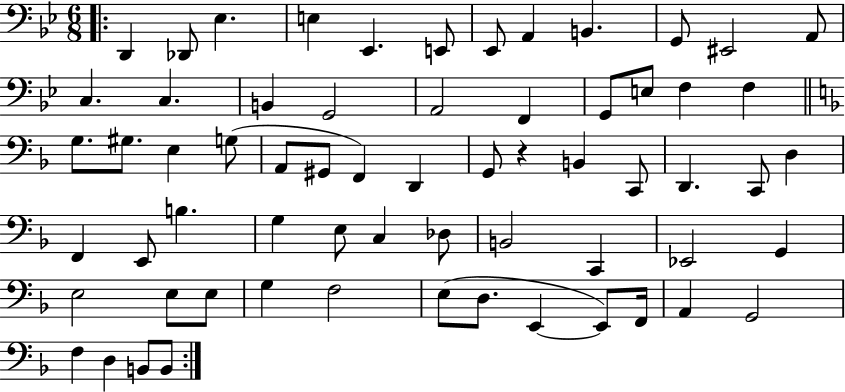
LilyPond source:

{
  \clef bass
  \numericTimeSignature
  \time 6/8
  \key bes \major
  \repeat volta 2 { \bar ".|:" d,4 des,8 ees4. | e4 ees,4. e,8 | ees,8 a,4 b,4. | g,8 eis,2 a,8 | \break c4. c4. | b,4 g,2 | a,2 f,4 | g,8 e8 f4 f4 | \break \bar "||" \break \key d \minor g8. gis8. e4 g8( | a,8 gis,8 f,4) d,4 | g,8 r4 b,4 c,8 | d,4. c,8 d4 | \break f,4 e,8 b4. | g4 e8 c4 des8 | b,2 c,4 | ees,2 g,4 | \break e2 e8 e8 | g4 f2 | e8( d8. e,4~ e,8) f,16 | a,4 g,2 | \break f4 d4 b,8 b,8 | }
}